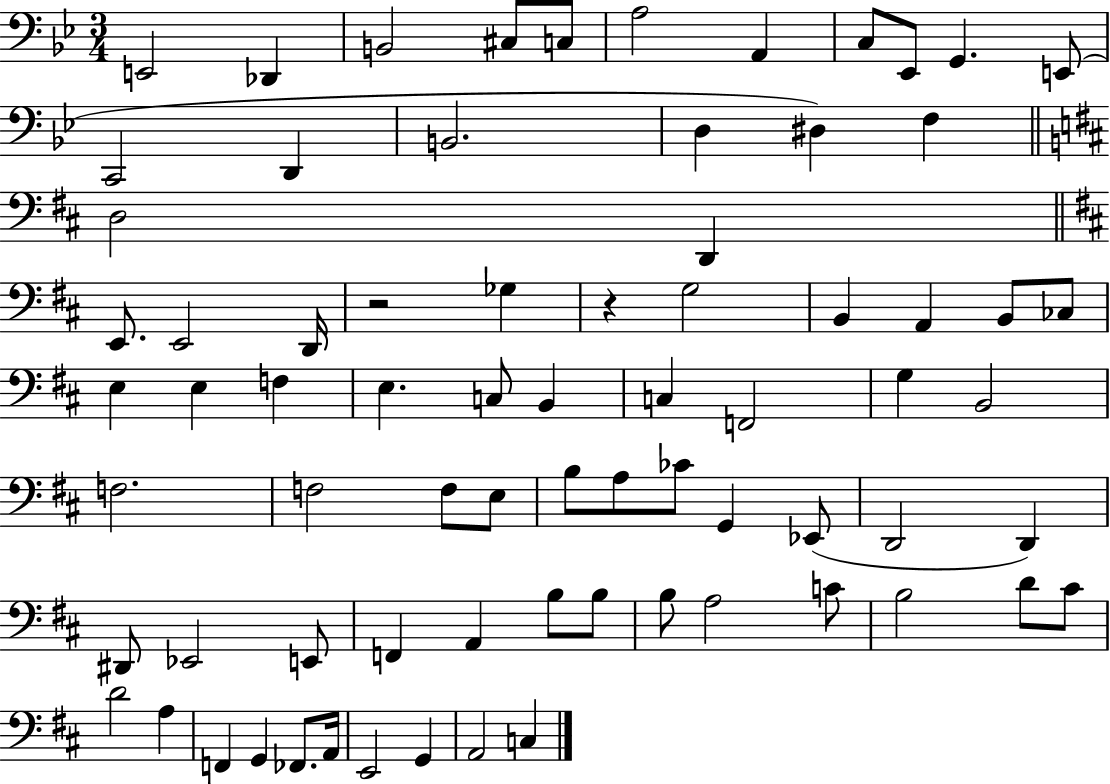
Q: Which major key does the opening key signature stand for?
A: Bb major